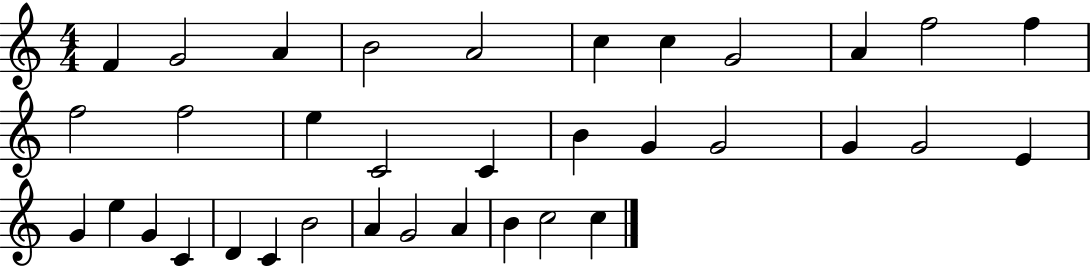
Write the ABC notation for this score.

X:1
T:
M:4/4
L:1/8
K:C
F2 G4 A2 | B4 A4 | c2 c2 G4 | A2 f4 f2 |
f4 f4 | e2 C4 C2 | B2 G2 G4 | G2 G4 E2 |
G2 e2 G2 C2 | D2 C2 B4 | A2 G4 A2 | B2 c4 c2 |]